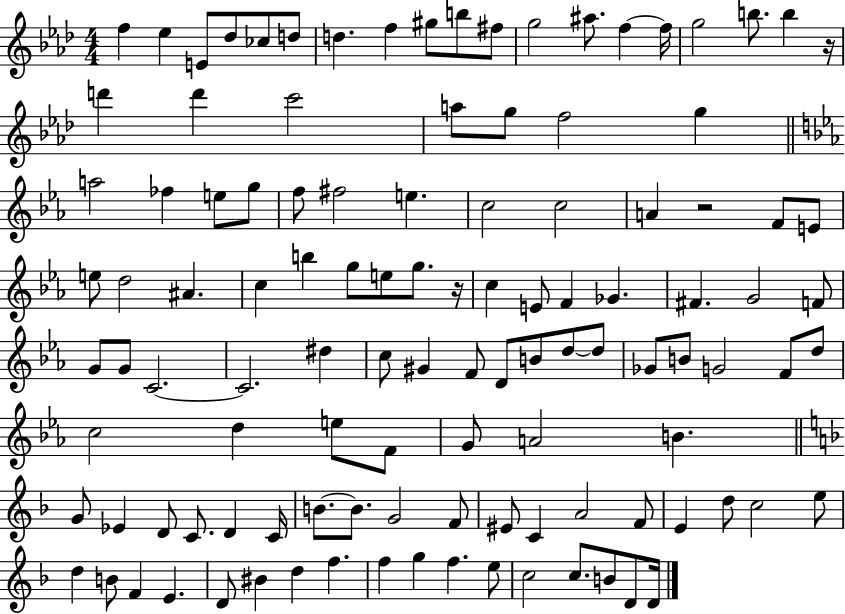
X:1
T:
M:4/4
L:1/8
K:Ab
f2 e2 =E d _c =d | =d3 f2 ^g =b ^f | g4 ^a3/2 f2- f/2 | g4 =b3/2 =b2 z/2 |
=d'2 =d'2 c'4 | =a g f4 g2 ||
K:Eb
=a4 _f2 =e g | f ^f4 =e3 | c4 c4 | =A2 z4 F =E |
=e d4 ^A3 | c2 =b2 g =e g3/2 z/2 | c2 =E F2 _G3 | ^F3 G4 =F |
G G C6- | C6 ^d2 | c ^G2 F D =B d- d | _G =B =G4 F d |
c4 d2 =e F | G =A4 =B3 ||
K:F
G _E2 D C3/2 D2 C/2 | =B3/2- =B3/2 G4 F | ^E C2 A4 F | E2 d c4 e |
d2 =B F2 E3 | D ^B2 d2 f3 | f2 g2 f3 e | c4 c3/2 =B D D/2 |]